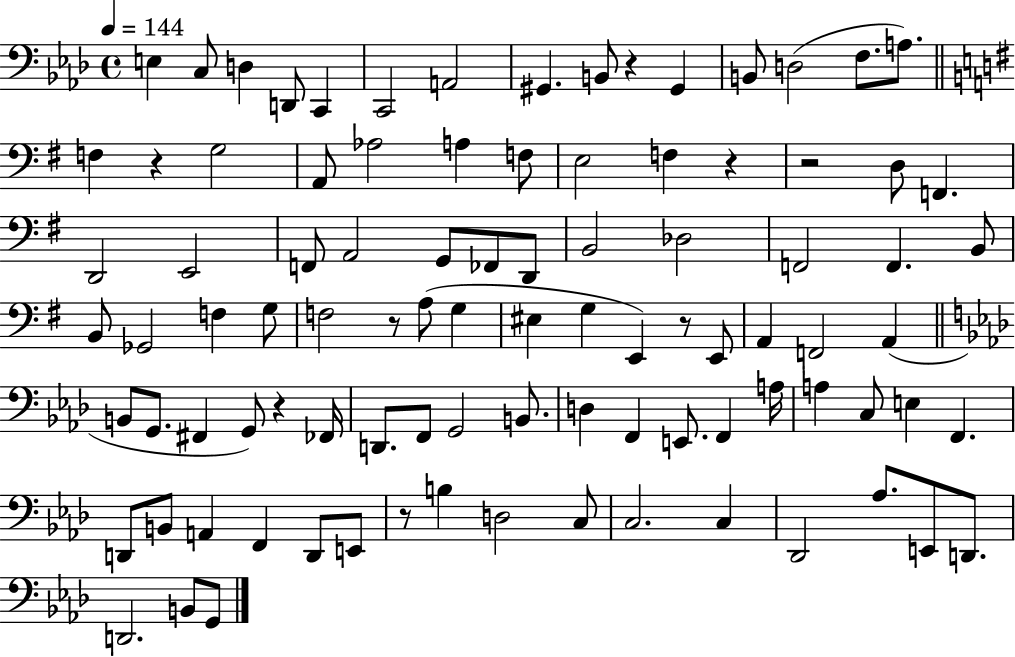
E3/q C3/e D3/q D2/e C2/q C2/h A2/h G#2/q. B2/e R/q G#2/q B2/e D3/h F3/e. A3/e. F3/q R/q G3/h A2/e Ab3/h A3/q F3/e E3/h F3/q R/q R/h D3/e F2/q. D2/h E2/h F2/e A2/h G2/e Fb2/e D2/e B2/h Db3/h F2/h F2/q. B2/e B2/e Gb2/h F3/q G3/e F3/h R/e A3/e G3/q E#3/q G3/q E2/q R/e E2/e A2/q F2/h A2/q B2/e G2/e. F#2/q G2/e R/q Fb2/s D2/e. F2/e G2/h B2/e. D3/q F2/q E2/e. F2/q A3/s A3/q C3/e E3/q F2/q. D2/e B2/e A2/q F2/q D2/e E2/e R/e B3/q D3/h C3/e C3/h. C3/q Db2/h Ab3/e. E2/e D2/e. D2/h. B2/e G2/e